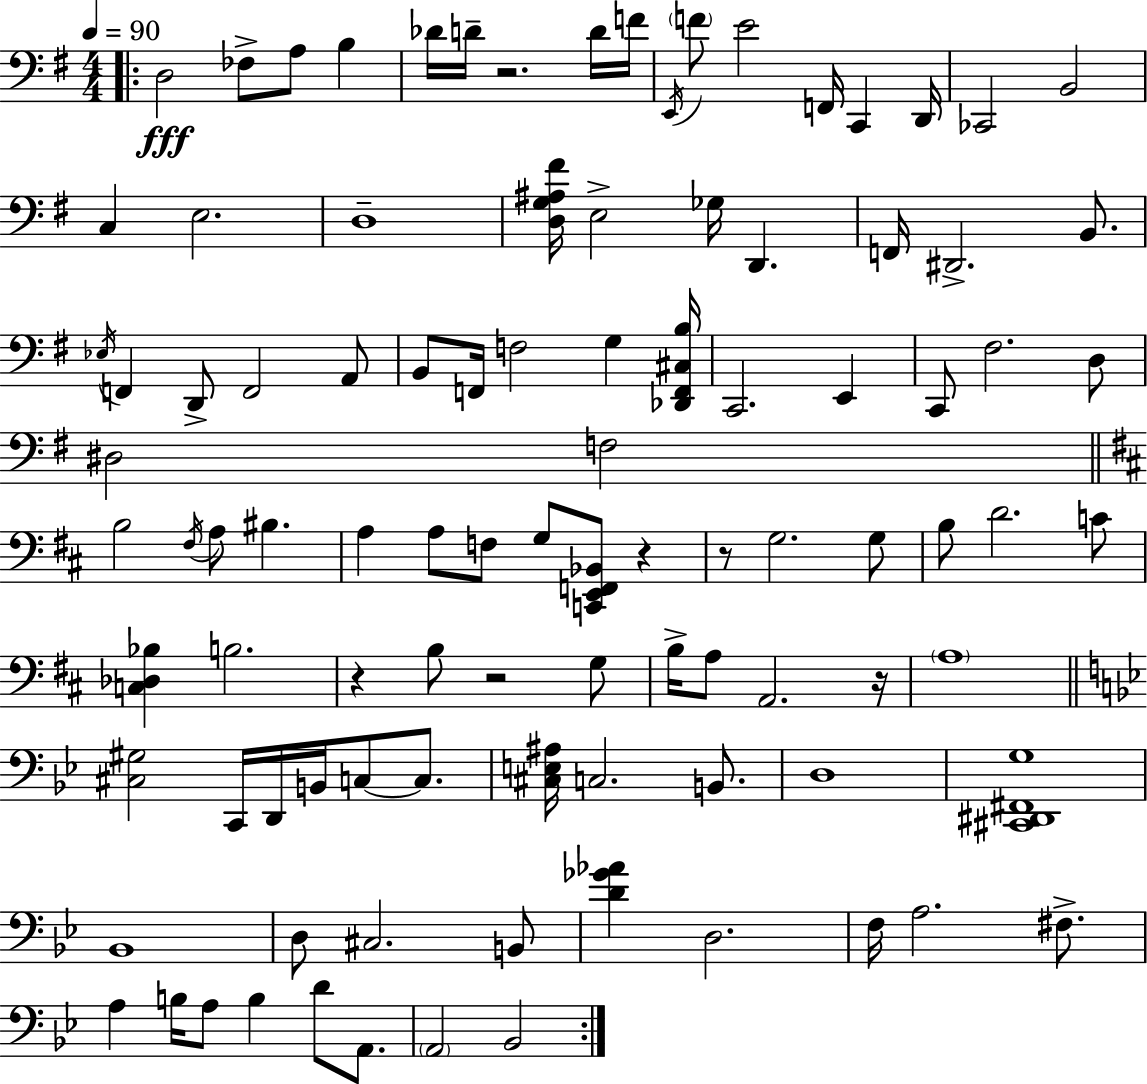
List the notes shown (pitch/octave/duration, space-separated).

D3/h Fb3/e A3/e B3/q Db4/s D4/s R/h. D4/s F4/s {E2/s} F4/e E4/h F2/s C2/q D2/s Cb2/h B2/h C3/q E3/h. D3/w [D3,G3,A#3,F#4]/s E3/h Gb3/s D2/q. F2/s D#2/h. B2/e. {Eb3/s} F2/q D2/e F2/h A2/e B2/e F2/s F3/h G3/q [Db2,F2,C#3,B3]/s C2/h. E2/q C2/e F#3/h. D3/e D#3/h F3/h B3/h {F#3/s} A3/e B#3/q. A3/q A3/e F3/e G3/e [C2,E2,F2,Bb2]/e R/q R/e G3/h. G3/e B3/e D4/h. C4/e [C3,Db3,Bb3]/q B3/h. R/q B3/e R/h G3/e B3/s A3/e A2/h. R/s A3/w [C#3,G#3]/h C2/s D2/s B2/s C3/e C3/e. [C#3,E3,A#3]/s C3/h. B2/e. D3/w [C#2,D#2,F#2,G3]/w Bb2/w D3/e C#3/h. B2/e [D4,Gb4,Ab4]/q D3/h. F3/s A3/h. F#3/e. A3/q B3/s A3/e B3/q D4/e A2/e. A2/h Bb2/h